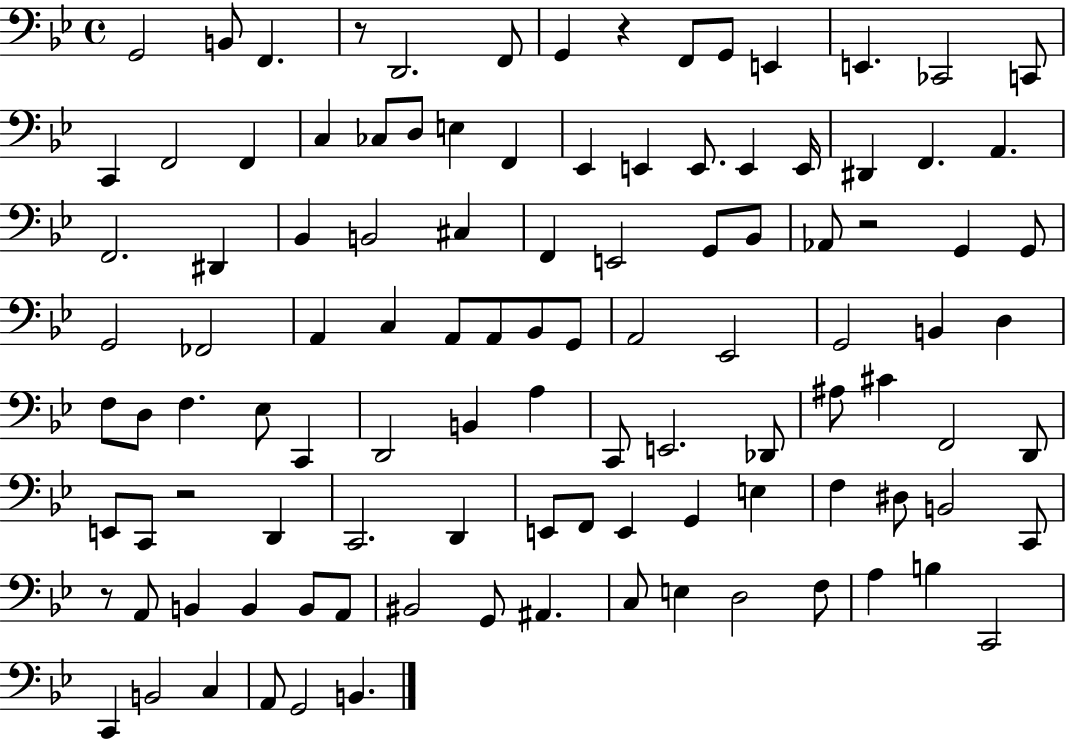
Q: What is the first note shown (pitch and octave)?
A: G2